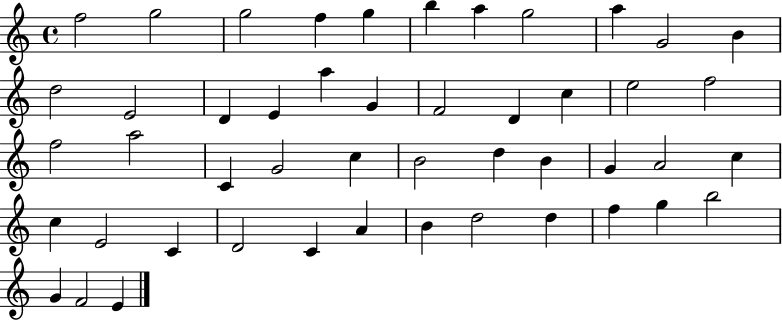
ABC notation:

X:1
T:
M:C
L:1/8
K:C
f4 g4 | g4 f2 g2 | b2 a2 g4 | a2 G4 B2 |
d4 E4 | D2 E2 a2 G2 | F4 D2 c2 | e4 f4 |
f4 a4 | C2 G4 c2 | B4 d2 B2 | G2 A4 c2 |
c2 E4 C2 | D4 C2 A2 | B2 d4 d2 | f2 g2 b4 |
G2 F4 E2 |]